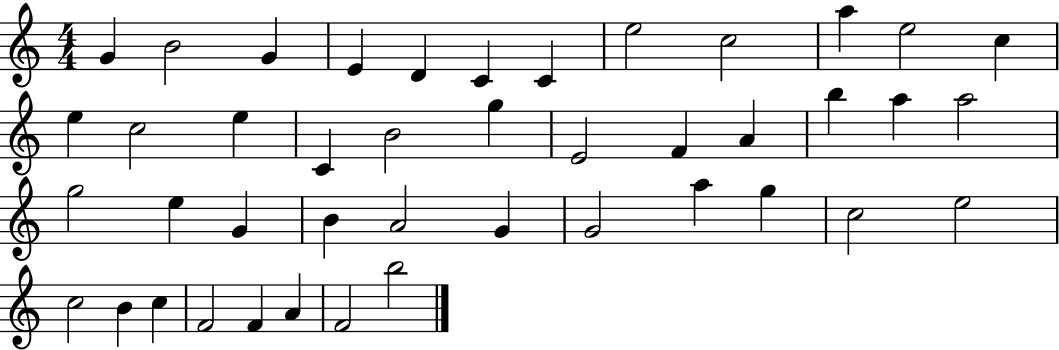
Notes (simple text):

G4/q B4/h G4/q E4/q D4/q C4/q C4/q E5/h C5/h A5/q E5/h C5/q E5/q C5/h E5/q C4/q B4/h G5/q E4/h F4/q A4/q B5/q A5/q A5/h G5/h E5/q G4/q B4/q A4/h G4/q G4/h A5/q G5/q C5/h E5/h C5/h B4/q C5/q F4/h F4/q A4/q F4/h B5/h